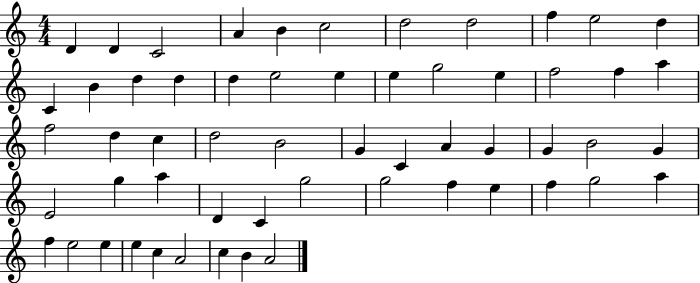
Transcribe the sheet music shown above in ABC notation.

X:1
T:
M:4/4
L:1/8
K:C
D2 D2 C4 | A2 B2 c4 | d4 d4 | f2 e4 d2 |
C2 B2 d2 d2 | d2 e4 e2 | e2 g4 e2 | f4 f2 a2 |
f4 d2 c2 | d4 B4 | G2 C2 A2 G2 | G2 B4 G2 |
E4 g2 a2 | D2 C2 g4 | g4 f2 e2 | f2 g4 a2 |
f2 e4 e2 | e2 c2 A4 | c2 B2 A4 |]